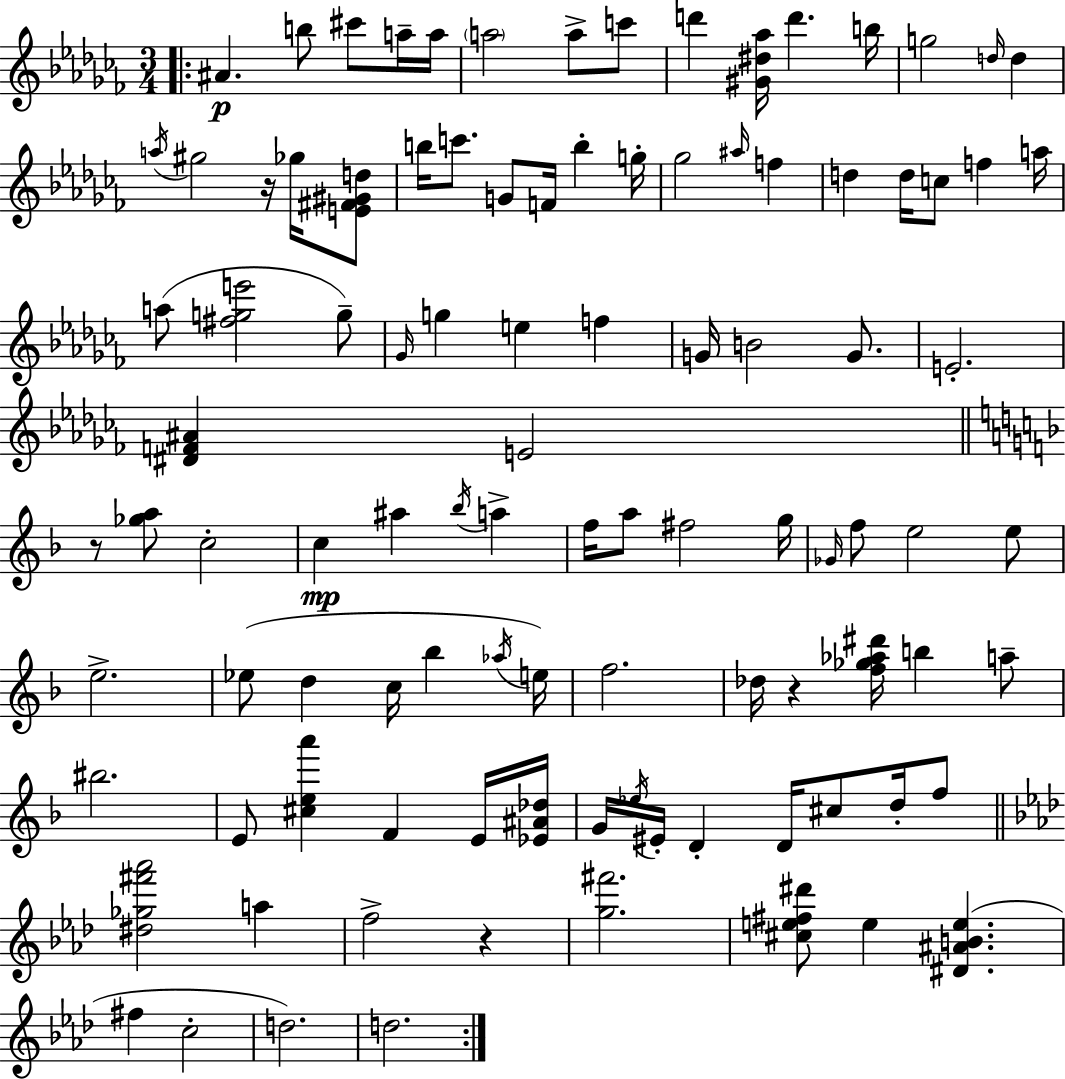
A#4/q. B5/e C#6/e A5/s A5/s A5/h A5/e C6/e D6/q [G#4,D#5,Ab5]/s D6/q. B5/s G5/h {D5/s} D5/q {A5/s} G#5/h R/s Gb5/s [E4,F#4,G#4,D5]/e B5/s C6/e. G4/e F4/s B5/q G5/s Gb5/h {A#5/s} F5/q D5/q D5/s C5/e F5/q A5/s A5/e [F#5,G5,E6]/h G5/e {Gb4/s} G5/q E5/q F5/q G4/s B4/h G4/e. E4/h. [D#4,F4,A#4]/q E4/h R/e [Gb5,A5]/e C5/h C5/q A#5/q {Bb5/s} A5/q F5/s A5/e F#5/h G5/s {Gb4/s} F5/e E5/h E5/e E5/h. Eb5/e D5/q C5/s Bb5/q {Ab5/s} E5/s F5/h. Db5/s R/q [F5,Gb5,Ab5,D#6]/s B5/q A5/e B#5/h. E4/e [C#5,E5,A6]/q F4/q E4/s [Eb4,A#4,Db5]/s G4/s {Eb5/s} E#4/s D4/q D4/s C#5/e D5/s F5/e [D#5,Gb5,F#6,Ab6]/h A5/q F5/h R/q [G5,F#6]/h. [C#5,E5,F#5,D#6]/e E5/q [D#4,A#4,B4,E5]/q. F#5/q C5/h D5/h. D5/h.